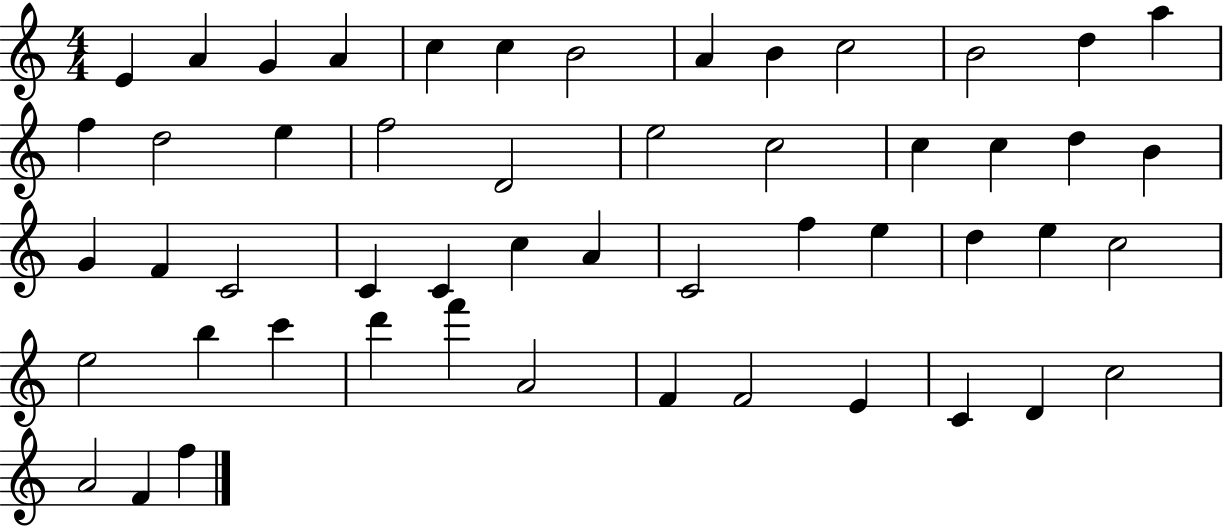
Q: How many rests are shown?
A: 0